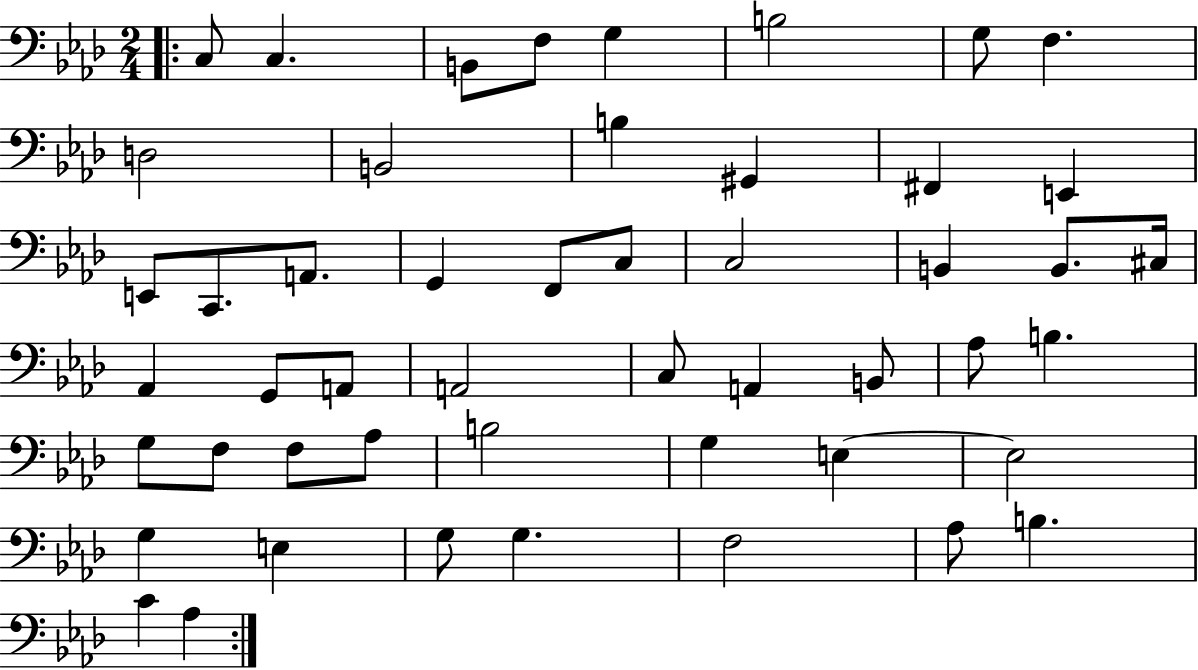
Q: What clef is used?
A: bass